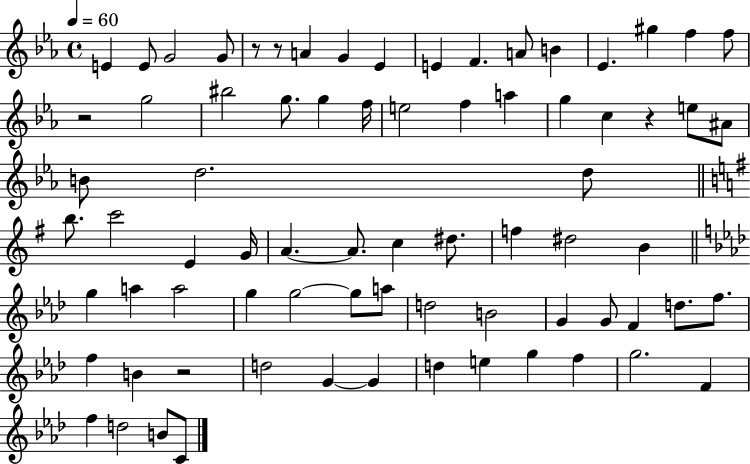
E4/q E4/e G4/h G4/e R/e R/e A4/q G4/q Eb4/q E4/q F4/q. A4/e B4/q Eb4/q. G#5/q F5/q F5/e R/h G5/h B#5/h G5/e. G5/q F5/s E5/h F5/q A5/q G5/q C5/q R/q E5/e A#4/e B4/e D5/h. D5/e B5/e. C6/h E4/q G4/s A4/q. A4/e. C5/q D#5/e. F5/q D#5/h B4/q G5/q A5/q A5/h G5/q G5/h G5/e A5/e D5/h B4/h G4/q G4/e F4/q D5/e. F5/e. F5/q B4/q R/h D5/h G4/q G4/q D5/q E5/q G5/q F5/q G5/h. F4/q F5/q D5/h B4/e C4/e